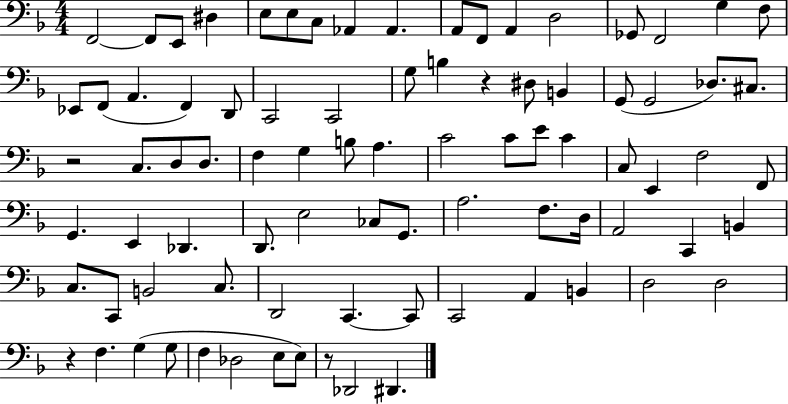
X:1
T:
M:4/4
L:1/8
K:F clef=bass
F,,4- F,, E,, ^D,2 | E, E, C, _A,,2 _A,,3 | A,, F,, A,,2 D,4 | _G,, F,,4 =G,2 F, |
_E,, (F,, A,,3 F,,2) D,, | C,,4 C,,4 | G, =B,2 z2 ^D, =B,,2 | (G,, G,,4 _D,3/2) ^C,3/2 |
z4 C,3/2 D, D,3/2 | F,2 G,2 =B, A,3 | C4 C E C2 | C, E,,2 F,4 F,, |
G,,3 E,,2 _D,,3 | D,,3/2 E,4 _C, G,,3/2 | A,6 F,3/2 D,/2 | A,,4 C,,2 =B,,2 |
C,3/2 C,, =B,,4 C,3/2 | D,,4 C,,3- C,, | C,,4 A,,2 =B,,2 | D,4 D,4 |
z2 F,3 (G,2 G, | F,2 _D,4 E, E,) | z _D,,4 ^D,,3 |]